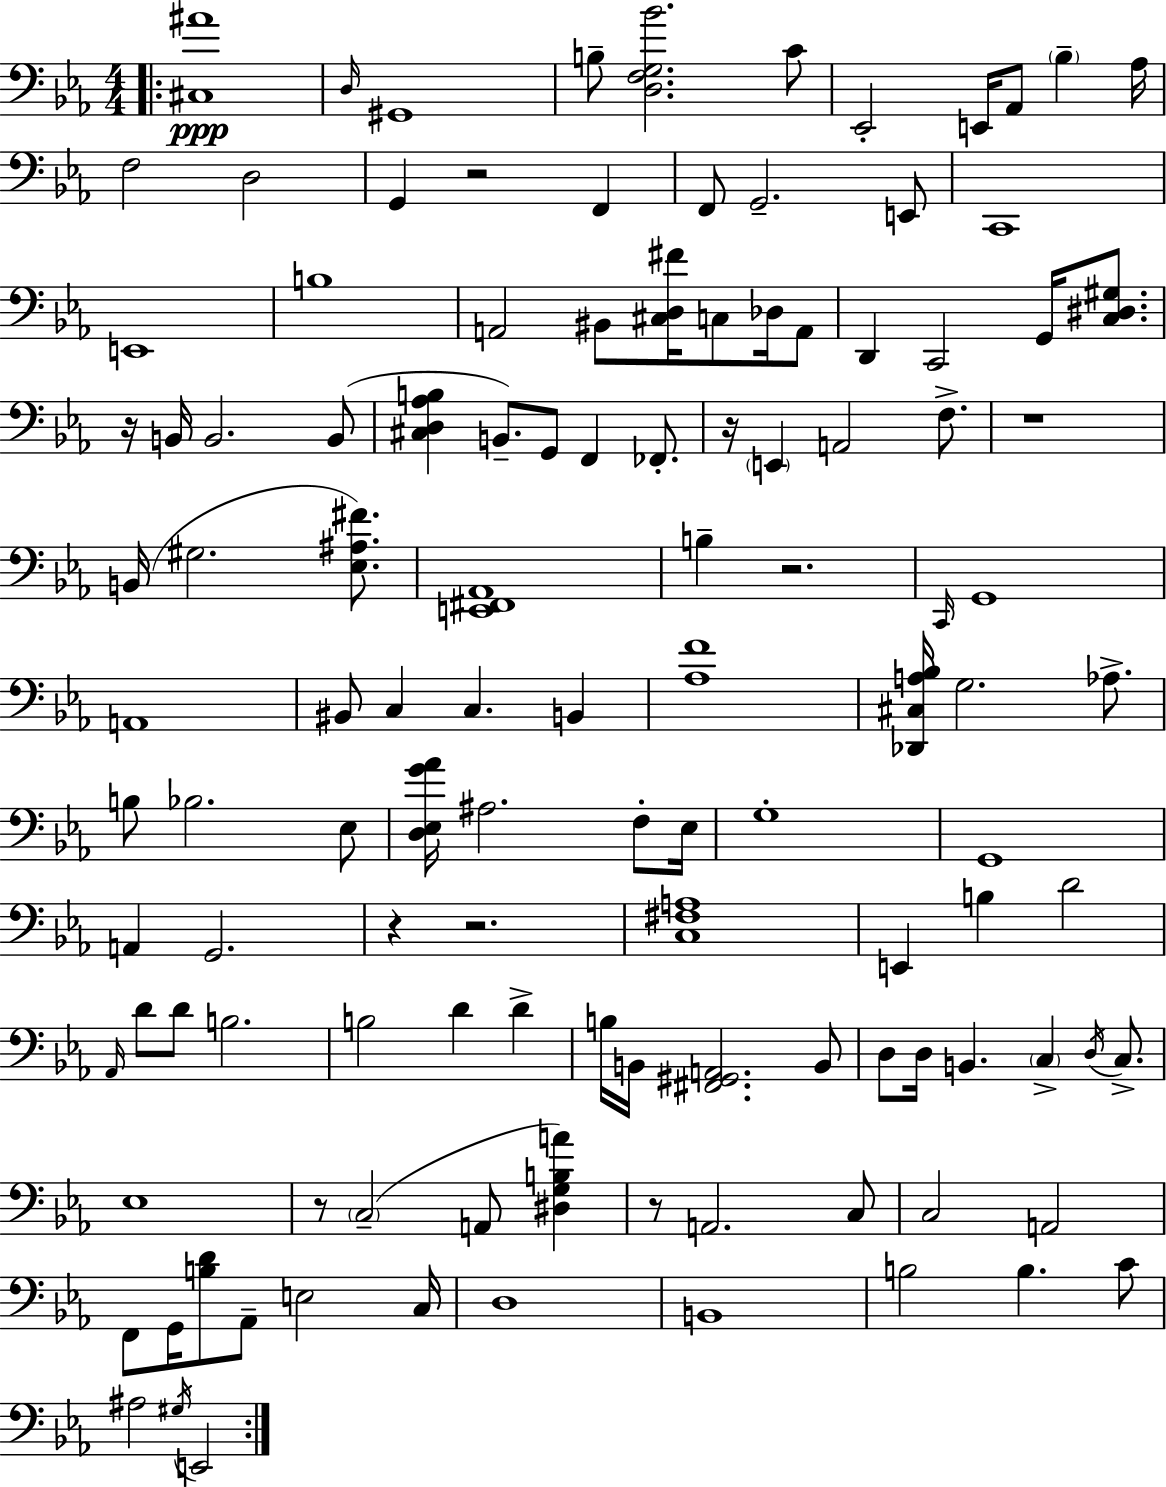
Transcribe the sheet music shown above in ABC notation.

X:1
T:
M:4/4
L:1/8
K:Cm clef=bass
|: !ppp![^C,^A]8 | {D,/2} ^G,,8 | !tenuto!=B, [D,F,G,_B]6 C | .E,,4 =E,,/2 A,, !tenuto!B,2 A,/2 |
F,4 D,4 | G,,2 z4 F,,2 | F,, !tenuto!G,,6 =E,, | C,,8 |
=E,,8 | =B,8 | =A,,4 ^B,, [^C,D,^F]/2 =C, _D,/2 =A,, | D,,2 C,,4 G,,/2 [C,^D,^G,]3/2 |
z/2 =B,,/2 =B,,6 (=B,, | [^C,D,A,=B,]2 !tenuto!=B,,3/2) G,, F,,2 ._F,,3/2 | z/2 =E,,2 =A,,4 !accent!F,3/2 | z8 |
(=B,,/2 ^G,6 [E,^A,^F]3/2) | [=E,,^F,,A,,]8 | !tenuto!=B,2 z6 | {C,,/2} G,,8 |
=A,,8 | ^B,, C,2 C,3 =B,,2 | [A,F]8 | [_D,,^C,=A,B,]/2 G,6 !accent!_A,3/2 |
=B, _B,6 E, | [D,E,GA]/2 ^A,6 .F, E,/2 | .G,8 | G,,8 |
=A,,2 G,,6 | z2 z6 | [C,^F,=A,]8 | =E,,2 =B,2 D4 |
{A,,/2} D D =B,6 | =B,4 D2 !accent!D2 | =B,/2 =B,,/2 [^F,,^G,,=A,,]6 =B,, | D, D,/2 =B,,3 !accent!C,2 {/D,/2} !accent!C,3/2 |
E,8 | z (!tenuto!C,4 =A,, [^D,G,=B,=A]2) | z =A,,6 C, | C,4 =A,,4 |
F,, G,,/2 [=B,D] !tenuto!A,, =E,4 C,/2 | D,8 | =B,,8 | =B,4 =B,3 C |
^A,4 {/^G,/2} =E,,4 :|